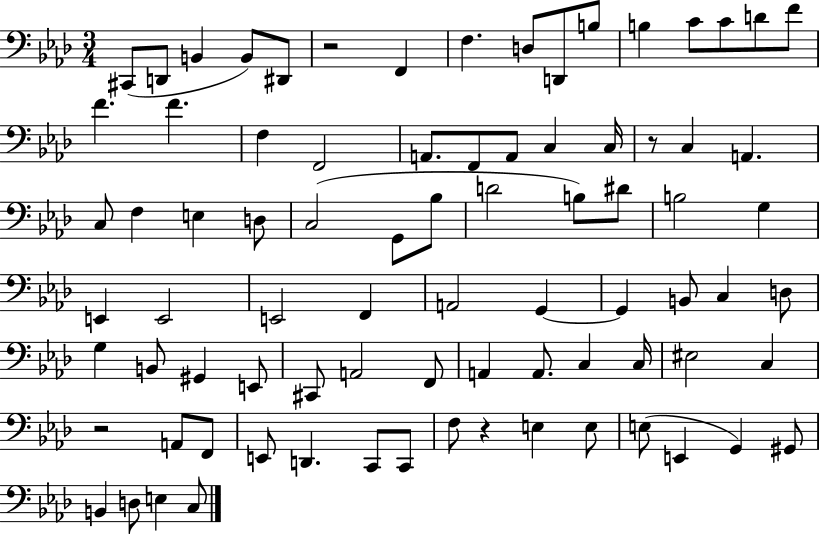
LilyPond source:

{
  \clef bass
  \numericTimeSignature
  \time 3/4
  \key aes \major
  cis,8( d,8 b,4 b,8) dis,8 | r2 f,4 | f4. d8 d,8 b8 | b4 c'8 c'8 d'8 f'8 | \break f'4. f'4. | f4 f,2 | a,8. f,8 a,8 c4 c16 | r8 c4 a,4. | \break c8 f4 e4 d8 | c2( g,8 bes8 | d'2 b8) dis'8 | b2 g4 | \break e,4 e,2 | e,2 f,4 | a,2 g,4~ | g,4 b,8 c4 d8 | \break g4 b,8 gis,4 e,8 | cis,8 a,2 f,8 | a,4 a,8. c4 c16 | eis2 c4 | \break r2 a,8 f,8 | e,8 d,4. c,8 c,8 | f8 r4 e4 e8 | e8( e,4 g,4) gis,8 | \break b,4 d8 e4 c8 | \bar "|."
}